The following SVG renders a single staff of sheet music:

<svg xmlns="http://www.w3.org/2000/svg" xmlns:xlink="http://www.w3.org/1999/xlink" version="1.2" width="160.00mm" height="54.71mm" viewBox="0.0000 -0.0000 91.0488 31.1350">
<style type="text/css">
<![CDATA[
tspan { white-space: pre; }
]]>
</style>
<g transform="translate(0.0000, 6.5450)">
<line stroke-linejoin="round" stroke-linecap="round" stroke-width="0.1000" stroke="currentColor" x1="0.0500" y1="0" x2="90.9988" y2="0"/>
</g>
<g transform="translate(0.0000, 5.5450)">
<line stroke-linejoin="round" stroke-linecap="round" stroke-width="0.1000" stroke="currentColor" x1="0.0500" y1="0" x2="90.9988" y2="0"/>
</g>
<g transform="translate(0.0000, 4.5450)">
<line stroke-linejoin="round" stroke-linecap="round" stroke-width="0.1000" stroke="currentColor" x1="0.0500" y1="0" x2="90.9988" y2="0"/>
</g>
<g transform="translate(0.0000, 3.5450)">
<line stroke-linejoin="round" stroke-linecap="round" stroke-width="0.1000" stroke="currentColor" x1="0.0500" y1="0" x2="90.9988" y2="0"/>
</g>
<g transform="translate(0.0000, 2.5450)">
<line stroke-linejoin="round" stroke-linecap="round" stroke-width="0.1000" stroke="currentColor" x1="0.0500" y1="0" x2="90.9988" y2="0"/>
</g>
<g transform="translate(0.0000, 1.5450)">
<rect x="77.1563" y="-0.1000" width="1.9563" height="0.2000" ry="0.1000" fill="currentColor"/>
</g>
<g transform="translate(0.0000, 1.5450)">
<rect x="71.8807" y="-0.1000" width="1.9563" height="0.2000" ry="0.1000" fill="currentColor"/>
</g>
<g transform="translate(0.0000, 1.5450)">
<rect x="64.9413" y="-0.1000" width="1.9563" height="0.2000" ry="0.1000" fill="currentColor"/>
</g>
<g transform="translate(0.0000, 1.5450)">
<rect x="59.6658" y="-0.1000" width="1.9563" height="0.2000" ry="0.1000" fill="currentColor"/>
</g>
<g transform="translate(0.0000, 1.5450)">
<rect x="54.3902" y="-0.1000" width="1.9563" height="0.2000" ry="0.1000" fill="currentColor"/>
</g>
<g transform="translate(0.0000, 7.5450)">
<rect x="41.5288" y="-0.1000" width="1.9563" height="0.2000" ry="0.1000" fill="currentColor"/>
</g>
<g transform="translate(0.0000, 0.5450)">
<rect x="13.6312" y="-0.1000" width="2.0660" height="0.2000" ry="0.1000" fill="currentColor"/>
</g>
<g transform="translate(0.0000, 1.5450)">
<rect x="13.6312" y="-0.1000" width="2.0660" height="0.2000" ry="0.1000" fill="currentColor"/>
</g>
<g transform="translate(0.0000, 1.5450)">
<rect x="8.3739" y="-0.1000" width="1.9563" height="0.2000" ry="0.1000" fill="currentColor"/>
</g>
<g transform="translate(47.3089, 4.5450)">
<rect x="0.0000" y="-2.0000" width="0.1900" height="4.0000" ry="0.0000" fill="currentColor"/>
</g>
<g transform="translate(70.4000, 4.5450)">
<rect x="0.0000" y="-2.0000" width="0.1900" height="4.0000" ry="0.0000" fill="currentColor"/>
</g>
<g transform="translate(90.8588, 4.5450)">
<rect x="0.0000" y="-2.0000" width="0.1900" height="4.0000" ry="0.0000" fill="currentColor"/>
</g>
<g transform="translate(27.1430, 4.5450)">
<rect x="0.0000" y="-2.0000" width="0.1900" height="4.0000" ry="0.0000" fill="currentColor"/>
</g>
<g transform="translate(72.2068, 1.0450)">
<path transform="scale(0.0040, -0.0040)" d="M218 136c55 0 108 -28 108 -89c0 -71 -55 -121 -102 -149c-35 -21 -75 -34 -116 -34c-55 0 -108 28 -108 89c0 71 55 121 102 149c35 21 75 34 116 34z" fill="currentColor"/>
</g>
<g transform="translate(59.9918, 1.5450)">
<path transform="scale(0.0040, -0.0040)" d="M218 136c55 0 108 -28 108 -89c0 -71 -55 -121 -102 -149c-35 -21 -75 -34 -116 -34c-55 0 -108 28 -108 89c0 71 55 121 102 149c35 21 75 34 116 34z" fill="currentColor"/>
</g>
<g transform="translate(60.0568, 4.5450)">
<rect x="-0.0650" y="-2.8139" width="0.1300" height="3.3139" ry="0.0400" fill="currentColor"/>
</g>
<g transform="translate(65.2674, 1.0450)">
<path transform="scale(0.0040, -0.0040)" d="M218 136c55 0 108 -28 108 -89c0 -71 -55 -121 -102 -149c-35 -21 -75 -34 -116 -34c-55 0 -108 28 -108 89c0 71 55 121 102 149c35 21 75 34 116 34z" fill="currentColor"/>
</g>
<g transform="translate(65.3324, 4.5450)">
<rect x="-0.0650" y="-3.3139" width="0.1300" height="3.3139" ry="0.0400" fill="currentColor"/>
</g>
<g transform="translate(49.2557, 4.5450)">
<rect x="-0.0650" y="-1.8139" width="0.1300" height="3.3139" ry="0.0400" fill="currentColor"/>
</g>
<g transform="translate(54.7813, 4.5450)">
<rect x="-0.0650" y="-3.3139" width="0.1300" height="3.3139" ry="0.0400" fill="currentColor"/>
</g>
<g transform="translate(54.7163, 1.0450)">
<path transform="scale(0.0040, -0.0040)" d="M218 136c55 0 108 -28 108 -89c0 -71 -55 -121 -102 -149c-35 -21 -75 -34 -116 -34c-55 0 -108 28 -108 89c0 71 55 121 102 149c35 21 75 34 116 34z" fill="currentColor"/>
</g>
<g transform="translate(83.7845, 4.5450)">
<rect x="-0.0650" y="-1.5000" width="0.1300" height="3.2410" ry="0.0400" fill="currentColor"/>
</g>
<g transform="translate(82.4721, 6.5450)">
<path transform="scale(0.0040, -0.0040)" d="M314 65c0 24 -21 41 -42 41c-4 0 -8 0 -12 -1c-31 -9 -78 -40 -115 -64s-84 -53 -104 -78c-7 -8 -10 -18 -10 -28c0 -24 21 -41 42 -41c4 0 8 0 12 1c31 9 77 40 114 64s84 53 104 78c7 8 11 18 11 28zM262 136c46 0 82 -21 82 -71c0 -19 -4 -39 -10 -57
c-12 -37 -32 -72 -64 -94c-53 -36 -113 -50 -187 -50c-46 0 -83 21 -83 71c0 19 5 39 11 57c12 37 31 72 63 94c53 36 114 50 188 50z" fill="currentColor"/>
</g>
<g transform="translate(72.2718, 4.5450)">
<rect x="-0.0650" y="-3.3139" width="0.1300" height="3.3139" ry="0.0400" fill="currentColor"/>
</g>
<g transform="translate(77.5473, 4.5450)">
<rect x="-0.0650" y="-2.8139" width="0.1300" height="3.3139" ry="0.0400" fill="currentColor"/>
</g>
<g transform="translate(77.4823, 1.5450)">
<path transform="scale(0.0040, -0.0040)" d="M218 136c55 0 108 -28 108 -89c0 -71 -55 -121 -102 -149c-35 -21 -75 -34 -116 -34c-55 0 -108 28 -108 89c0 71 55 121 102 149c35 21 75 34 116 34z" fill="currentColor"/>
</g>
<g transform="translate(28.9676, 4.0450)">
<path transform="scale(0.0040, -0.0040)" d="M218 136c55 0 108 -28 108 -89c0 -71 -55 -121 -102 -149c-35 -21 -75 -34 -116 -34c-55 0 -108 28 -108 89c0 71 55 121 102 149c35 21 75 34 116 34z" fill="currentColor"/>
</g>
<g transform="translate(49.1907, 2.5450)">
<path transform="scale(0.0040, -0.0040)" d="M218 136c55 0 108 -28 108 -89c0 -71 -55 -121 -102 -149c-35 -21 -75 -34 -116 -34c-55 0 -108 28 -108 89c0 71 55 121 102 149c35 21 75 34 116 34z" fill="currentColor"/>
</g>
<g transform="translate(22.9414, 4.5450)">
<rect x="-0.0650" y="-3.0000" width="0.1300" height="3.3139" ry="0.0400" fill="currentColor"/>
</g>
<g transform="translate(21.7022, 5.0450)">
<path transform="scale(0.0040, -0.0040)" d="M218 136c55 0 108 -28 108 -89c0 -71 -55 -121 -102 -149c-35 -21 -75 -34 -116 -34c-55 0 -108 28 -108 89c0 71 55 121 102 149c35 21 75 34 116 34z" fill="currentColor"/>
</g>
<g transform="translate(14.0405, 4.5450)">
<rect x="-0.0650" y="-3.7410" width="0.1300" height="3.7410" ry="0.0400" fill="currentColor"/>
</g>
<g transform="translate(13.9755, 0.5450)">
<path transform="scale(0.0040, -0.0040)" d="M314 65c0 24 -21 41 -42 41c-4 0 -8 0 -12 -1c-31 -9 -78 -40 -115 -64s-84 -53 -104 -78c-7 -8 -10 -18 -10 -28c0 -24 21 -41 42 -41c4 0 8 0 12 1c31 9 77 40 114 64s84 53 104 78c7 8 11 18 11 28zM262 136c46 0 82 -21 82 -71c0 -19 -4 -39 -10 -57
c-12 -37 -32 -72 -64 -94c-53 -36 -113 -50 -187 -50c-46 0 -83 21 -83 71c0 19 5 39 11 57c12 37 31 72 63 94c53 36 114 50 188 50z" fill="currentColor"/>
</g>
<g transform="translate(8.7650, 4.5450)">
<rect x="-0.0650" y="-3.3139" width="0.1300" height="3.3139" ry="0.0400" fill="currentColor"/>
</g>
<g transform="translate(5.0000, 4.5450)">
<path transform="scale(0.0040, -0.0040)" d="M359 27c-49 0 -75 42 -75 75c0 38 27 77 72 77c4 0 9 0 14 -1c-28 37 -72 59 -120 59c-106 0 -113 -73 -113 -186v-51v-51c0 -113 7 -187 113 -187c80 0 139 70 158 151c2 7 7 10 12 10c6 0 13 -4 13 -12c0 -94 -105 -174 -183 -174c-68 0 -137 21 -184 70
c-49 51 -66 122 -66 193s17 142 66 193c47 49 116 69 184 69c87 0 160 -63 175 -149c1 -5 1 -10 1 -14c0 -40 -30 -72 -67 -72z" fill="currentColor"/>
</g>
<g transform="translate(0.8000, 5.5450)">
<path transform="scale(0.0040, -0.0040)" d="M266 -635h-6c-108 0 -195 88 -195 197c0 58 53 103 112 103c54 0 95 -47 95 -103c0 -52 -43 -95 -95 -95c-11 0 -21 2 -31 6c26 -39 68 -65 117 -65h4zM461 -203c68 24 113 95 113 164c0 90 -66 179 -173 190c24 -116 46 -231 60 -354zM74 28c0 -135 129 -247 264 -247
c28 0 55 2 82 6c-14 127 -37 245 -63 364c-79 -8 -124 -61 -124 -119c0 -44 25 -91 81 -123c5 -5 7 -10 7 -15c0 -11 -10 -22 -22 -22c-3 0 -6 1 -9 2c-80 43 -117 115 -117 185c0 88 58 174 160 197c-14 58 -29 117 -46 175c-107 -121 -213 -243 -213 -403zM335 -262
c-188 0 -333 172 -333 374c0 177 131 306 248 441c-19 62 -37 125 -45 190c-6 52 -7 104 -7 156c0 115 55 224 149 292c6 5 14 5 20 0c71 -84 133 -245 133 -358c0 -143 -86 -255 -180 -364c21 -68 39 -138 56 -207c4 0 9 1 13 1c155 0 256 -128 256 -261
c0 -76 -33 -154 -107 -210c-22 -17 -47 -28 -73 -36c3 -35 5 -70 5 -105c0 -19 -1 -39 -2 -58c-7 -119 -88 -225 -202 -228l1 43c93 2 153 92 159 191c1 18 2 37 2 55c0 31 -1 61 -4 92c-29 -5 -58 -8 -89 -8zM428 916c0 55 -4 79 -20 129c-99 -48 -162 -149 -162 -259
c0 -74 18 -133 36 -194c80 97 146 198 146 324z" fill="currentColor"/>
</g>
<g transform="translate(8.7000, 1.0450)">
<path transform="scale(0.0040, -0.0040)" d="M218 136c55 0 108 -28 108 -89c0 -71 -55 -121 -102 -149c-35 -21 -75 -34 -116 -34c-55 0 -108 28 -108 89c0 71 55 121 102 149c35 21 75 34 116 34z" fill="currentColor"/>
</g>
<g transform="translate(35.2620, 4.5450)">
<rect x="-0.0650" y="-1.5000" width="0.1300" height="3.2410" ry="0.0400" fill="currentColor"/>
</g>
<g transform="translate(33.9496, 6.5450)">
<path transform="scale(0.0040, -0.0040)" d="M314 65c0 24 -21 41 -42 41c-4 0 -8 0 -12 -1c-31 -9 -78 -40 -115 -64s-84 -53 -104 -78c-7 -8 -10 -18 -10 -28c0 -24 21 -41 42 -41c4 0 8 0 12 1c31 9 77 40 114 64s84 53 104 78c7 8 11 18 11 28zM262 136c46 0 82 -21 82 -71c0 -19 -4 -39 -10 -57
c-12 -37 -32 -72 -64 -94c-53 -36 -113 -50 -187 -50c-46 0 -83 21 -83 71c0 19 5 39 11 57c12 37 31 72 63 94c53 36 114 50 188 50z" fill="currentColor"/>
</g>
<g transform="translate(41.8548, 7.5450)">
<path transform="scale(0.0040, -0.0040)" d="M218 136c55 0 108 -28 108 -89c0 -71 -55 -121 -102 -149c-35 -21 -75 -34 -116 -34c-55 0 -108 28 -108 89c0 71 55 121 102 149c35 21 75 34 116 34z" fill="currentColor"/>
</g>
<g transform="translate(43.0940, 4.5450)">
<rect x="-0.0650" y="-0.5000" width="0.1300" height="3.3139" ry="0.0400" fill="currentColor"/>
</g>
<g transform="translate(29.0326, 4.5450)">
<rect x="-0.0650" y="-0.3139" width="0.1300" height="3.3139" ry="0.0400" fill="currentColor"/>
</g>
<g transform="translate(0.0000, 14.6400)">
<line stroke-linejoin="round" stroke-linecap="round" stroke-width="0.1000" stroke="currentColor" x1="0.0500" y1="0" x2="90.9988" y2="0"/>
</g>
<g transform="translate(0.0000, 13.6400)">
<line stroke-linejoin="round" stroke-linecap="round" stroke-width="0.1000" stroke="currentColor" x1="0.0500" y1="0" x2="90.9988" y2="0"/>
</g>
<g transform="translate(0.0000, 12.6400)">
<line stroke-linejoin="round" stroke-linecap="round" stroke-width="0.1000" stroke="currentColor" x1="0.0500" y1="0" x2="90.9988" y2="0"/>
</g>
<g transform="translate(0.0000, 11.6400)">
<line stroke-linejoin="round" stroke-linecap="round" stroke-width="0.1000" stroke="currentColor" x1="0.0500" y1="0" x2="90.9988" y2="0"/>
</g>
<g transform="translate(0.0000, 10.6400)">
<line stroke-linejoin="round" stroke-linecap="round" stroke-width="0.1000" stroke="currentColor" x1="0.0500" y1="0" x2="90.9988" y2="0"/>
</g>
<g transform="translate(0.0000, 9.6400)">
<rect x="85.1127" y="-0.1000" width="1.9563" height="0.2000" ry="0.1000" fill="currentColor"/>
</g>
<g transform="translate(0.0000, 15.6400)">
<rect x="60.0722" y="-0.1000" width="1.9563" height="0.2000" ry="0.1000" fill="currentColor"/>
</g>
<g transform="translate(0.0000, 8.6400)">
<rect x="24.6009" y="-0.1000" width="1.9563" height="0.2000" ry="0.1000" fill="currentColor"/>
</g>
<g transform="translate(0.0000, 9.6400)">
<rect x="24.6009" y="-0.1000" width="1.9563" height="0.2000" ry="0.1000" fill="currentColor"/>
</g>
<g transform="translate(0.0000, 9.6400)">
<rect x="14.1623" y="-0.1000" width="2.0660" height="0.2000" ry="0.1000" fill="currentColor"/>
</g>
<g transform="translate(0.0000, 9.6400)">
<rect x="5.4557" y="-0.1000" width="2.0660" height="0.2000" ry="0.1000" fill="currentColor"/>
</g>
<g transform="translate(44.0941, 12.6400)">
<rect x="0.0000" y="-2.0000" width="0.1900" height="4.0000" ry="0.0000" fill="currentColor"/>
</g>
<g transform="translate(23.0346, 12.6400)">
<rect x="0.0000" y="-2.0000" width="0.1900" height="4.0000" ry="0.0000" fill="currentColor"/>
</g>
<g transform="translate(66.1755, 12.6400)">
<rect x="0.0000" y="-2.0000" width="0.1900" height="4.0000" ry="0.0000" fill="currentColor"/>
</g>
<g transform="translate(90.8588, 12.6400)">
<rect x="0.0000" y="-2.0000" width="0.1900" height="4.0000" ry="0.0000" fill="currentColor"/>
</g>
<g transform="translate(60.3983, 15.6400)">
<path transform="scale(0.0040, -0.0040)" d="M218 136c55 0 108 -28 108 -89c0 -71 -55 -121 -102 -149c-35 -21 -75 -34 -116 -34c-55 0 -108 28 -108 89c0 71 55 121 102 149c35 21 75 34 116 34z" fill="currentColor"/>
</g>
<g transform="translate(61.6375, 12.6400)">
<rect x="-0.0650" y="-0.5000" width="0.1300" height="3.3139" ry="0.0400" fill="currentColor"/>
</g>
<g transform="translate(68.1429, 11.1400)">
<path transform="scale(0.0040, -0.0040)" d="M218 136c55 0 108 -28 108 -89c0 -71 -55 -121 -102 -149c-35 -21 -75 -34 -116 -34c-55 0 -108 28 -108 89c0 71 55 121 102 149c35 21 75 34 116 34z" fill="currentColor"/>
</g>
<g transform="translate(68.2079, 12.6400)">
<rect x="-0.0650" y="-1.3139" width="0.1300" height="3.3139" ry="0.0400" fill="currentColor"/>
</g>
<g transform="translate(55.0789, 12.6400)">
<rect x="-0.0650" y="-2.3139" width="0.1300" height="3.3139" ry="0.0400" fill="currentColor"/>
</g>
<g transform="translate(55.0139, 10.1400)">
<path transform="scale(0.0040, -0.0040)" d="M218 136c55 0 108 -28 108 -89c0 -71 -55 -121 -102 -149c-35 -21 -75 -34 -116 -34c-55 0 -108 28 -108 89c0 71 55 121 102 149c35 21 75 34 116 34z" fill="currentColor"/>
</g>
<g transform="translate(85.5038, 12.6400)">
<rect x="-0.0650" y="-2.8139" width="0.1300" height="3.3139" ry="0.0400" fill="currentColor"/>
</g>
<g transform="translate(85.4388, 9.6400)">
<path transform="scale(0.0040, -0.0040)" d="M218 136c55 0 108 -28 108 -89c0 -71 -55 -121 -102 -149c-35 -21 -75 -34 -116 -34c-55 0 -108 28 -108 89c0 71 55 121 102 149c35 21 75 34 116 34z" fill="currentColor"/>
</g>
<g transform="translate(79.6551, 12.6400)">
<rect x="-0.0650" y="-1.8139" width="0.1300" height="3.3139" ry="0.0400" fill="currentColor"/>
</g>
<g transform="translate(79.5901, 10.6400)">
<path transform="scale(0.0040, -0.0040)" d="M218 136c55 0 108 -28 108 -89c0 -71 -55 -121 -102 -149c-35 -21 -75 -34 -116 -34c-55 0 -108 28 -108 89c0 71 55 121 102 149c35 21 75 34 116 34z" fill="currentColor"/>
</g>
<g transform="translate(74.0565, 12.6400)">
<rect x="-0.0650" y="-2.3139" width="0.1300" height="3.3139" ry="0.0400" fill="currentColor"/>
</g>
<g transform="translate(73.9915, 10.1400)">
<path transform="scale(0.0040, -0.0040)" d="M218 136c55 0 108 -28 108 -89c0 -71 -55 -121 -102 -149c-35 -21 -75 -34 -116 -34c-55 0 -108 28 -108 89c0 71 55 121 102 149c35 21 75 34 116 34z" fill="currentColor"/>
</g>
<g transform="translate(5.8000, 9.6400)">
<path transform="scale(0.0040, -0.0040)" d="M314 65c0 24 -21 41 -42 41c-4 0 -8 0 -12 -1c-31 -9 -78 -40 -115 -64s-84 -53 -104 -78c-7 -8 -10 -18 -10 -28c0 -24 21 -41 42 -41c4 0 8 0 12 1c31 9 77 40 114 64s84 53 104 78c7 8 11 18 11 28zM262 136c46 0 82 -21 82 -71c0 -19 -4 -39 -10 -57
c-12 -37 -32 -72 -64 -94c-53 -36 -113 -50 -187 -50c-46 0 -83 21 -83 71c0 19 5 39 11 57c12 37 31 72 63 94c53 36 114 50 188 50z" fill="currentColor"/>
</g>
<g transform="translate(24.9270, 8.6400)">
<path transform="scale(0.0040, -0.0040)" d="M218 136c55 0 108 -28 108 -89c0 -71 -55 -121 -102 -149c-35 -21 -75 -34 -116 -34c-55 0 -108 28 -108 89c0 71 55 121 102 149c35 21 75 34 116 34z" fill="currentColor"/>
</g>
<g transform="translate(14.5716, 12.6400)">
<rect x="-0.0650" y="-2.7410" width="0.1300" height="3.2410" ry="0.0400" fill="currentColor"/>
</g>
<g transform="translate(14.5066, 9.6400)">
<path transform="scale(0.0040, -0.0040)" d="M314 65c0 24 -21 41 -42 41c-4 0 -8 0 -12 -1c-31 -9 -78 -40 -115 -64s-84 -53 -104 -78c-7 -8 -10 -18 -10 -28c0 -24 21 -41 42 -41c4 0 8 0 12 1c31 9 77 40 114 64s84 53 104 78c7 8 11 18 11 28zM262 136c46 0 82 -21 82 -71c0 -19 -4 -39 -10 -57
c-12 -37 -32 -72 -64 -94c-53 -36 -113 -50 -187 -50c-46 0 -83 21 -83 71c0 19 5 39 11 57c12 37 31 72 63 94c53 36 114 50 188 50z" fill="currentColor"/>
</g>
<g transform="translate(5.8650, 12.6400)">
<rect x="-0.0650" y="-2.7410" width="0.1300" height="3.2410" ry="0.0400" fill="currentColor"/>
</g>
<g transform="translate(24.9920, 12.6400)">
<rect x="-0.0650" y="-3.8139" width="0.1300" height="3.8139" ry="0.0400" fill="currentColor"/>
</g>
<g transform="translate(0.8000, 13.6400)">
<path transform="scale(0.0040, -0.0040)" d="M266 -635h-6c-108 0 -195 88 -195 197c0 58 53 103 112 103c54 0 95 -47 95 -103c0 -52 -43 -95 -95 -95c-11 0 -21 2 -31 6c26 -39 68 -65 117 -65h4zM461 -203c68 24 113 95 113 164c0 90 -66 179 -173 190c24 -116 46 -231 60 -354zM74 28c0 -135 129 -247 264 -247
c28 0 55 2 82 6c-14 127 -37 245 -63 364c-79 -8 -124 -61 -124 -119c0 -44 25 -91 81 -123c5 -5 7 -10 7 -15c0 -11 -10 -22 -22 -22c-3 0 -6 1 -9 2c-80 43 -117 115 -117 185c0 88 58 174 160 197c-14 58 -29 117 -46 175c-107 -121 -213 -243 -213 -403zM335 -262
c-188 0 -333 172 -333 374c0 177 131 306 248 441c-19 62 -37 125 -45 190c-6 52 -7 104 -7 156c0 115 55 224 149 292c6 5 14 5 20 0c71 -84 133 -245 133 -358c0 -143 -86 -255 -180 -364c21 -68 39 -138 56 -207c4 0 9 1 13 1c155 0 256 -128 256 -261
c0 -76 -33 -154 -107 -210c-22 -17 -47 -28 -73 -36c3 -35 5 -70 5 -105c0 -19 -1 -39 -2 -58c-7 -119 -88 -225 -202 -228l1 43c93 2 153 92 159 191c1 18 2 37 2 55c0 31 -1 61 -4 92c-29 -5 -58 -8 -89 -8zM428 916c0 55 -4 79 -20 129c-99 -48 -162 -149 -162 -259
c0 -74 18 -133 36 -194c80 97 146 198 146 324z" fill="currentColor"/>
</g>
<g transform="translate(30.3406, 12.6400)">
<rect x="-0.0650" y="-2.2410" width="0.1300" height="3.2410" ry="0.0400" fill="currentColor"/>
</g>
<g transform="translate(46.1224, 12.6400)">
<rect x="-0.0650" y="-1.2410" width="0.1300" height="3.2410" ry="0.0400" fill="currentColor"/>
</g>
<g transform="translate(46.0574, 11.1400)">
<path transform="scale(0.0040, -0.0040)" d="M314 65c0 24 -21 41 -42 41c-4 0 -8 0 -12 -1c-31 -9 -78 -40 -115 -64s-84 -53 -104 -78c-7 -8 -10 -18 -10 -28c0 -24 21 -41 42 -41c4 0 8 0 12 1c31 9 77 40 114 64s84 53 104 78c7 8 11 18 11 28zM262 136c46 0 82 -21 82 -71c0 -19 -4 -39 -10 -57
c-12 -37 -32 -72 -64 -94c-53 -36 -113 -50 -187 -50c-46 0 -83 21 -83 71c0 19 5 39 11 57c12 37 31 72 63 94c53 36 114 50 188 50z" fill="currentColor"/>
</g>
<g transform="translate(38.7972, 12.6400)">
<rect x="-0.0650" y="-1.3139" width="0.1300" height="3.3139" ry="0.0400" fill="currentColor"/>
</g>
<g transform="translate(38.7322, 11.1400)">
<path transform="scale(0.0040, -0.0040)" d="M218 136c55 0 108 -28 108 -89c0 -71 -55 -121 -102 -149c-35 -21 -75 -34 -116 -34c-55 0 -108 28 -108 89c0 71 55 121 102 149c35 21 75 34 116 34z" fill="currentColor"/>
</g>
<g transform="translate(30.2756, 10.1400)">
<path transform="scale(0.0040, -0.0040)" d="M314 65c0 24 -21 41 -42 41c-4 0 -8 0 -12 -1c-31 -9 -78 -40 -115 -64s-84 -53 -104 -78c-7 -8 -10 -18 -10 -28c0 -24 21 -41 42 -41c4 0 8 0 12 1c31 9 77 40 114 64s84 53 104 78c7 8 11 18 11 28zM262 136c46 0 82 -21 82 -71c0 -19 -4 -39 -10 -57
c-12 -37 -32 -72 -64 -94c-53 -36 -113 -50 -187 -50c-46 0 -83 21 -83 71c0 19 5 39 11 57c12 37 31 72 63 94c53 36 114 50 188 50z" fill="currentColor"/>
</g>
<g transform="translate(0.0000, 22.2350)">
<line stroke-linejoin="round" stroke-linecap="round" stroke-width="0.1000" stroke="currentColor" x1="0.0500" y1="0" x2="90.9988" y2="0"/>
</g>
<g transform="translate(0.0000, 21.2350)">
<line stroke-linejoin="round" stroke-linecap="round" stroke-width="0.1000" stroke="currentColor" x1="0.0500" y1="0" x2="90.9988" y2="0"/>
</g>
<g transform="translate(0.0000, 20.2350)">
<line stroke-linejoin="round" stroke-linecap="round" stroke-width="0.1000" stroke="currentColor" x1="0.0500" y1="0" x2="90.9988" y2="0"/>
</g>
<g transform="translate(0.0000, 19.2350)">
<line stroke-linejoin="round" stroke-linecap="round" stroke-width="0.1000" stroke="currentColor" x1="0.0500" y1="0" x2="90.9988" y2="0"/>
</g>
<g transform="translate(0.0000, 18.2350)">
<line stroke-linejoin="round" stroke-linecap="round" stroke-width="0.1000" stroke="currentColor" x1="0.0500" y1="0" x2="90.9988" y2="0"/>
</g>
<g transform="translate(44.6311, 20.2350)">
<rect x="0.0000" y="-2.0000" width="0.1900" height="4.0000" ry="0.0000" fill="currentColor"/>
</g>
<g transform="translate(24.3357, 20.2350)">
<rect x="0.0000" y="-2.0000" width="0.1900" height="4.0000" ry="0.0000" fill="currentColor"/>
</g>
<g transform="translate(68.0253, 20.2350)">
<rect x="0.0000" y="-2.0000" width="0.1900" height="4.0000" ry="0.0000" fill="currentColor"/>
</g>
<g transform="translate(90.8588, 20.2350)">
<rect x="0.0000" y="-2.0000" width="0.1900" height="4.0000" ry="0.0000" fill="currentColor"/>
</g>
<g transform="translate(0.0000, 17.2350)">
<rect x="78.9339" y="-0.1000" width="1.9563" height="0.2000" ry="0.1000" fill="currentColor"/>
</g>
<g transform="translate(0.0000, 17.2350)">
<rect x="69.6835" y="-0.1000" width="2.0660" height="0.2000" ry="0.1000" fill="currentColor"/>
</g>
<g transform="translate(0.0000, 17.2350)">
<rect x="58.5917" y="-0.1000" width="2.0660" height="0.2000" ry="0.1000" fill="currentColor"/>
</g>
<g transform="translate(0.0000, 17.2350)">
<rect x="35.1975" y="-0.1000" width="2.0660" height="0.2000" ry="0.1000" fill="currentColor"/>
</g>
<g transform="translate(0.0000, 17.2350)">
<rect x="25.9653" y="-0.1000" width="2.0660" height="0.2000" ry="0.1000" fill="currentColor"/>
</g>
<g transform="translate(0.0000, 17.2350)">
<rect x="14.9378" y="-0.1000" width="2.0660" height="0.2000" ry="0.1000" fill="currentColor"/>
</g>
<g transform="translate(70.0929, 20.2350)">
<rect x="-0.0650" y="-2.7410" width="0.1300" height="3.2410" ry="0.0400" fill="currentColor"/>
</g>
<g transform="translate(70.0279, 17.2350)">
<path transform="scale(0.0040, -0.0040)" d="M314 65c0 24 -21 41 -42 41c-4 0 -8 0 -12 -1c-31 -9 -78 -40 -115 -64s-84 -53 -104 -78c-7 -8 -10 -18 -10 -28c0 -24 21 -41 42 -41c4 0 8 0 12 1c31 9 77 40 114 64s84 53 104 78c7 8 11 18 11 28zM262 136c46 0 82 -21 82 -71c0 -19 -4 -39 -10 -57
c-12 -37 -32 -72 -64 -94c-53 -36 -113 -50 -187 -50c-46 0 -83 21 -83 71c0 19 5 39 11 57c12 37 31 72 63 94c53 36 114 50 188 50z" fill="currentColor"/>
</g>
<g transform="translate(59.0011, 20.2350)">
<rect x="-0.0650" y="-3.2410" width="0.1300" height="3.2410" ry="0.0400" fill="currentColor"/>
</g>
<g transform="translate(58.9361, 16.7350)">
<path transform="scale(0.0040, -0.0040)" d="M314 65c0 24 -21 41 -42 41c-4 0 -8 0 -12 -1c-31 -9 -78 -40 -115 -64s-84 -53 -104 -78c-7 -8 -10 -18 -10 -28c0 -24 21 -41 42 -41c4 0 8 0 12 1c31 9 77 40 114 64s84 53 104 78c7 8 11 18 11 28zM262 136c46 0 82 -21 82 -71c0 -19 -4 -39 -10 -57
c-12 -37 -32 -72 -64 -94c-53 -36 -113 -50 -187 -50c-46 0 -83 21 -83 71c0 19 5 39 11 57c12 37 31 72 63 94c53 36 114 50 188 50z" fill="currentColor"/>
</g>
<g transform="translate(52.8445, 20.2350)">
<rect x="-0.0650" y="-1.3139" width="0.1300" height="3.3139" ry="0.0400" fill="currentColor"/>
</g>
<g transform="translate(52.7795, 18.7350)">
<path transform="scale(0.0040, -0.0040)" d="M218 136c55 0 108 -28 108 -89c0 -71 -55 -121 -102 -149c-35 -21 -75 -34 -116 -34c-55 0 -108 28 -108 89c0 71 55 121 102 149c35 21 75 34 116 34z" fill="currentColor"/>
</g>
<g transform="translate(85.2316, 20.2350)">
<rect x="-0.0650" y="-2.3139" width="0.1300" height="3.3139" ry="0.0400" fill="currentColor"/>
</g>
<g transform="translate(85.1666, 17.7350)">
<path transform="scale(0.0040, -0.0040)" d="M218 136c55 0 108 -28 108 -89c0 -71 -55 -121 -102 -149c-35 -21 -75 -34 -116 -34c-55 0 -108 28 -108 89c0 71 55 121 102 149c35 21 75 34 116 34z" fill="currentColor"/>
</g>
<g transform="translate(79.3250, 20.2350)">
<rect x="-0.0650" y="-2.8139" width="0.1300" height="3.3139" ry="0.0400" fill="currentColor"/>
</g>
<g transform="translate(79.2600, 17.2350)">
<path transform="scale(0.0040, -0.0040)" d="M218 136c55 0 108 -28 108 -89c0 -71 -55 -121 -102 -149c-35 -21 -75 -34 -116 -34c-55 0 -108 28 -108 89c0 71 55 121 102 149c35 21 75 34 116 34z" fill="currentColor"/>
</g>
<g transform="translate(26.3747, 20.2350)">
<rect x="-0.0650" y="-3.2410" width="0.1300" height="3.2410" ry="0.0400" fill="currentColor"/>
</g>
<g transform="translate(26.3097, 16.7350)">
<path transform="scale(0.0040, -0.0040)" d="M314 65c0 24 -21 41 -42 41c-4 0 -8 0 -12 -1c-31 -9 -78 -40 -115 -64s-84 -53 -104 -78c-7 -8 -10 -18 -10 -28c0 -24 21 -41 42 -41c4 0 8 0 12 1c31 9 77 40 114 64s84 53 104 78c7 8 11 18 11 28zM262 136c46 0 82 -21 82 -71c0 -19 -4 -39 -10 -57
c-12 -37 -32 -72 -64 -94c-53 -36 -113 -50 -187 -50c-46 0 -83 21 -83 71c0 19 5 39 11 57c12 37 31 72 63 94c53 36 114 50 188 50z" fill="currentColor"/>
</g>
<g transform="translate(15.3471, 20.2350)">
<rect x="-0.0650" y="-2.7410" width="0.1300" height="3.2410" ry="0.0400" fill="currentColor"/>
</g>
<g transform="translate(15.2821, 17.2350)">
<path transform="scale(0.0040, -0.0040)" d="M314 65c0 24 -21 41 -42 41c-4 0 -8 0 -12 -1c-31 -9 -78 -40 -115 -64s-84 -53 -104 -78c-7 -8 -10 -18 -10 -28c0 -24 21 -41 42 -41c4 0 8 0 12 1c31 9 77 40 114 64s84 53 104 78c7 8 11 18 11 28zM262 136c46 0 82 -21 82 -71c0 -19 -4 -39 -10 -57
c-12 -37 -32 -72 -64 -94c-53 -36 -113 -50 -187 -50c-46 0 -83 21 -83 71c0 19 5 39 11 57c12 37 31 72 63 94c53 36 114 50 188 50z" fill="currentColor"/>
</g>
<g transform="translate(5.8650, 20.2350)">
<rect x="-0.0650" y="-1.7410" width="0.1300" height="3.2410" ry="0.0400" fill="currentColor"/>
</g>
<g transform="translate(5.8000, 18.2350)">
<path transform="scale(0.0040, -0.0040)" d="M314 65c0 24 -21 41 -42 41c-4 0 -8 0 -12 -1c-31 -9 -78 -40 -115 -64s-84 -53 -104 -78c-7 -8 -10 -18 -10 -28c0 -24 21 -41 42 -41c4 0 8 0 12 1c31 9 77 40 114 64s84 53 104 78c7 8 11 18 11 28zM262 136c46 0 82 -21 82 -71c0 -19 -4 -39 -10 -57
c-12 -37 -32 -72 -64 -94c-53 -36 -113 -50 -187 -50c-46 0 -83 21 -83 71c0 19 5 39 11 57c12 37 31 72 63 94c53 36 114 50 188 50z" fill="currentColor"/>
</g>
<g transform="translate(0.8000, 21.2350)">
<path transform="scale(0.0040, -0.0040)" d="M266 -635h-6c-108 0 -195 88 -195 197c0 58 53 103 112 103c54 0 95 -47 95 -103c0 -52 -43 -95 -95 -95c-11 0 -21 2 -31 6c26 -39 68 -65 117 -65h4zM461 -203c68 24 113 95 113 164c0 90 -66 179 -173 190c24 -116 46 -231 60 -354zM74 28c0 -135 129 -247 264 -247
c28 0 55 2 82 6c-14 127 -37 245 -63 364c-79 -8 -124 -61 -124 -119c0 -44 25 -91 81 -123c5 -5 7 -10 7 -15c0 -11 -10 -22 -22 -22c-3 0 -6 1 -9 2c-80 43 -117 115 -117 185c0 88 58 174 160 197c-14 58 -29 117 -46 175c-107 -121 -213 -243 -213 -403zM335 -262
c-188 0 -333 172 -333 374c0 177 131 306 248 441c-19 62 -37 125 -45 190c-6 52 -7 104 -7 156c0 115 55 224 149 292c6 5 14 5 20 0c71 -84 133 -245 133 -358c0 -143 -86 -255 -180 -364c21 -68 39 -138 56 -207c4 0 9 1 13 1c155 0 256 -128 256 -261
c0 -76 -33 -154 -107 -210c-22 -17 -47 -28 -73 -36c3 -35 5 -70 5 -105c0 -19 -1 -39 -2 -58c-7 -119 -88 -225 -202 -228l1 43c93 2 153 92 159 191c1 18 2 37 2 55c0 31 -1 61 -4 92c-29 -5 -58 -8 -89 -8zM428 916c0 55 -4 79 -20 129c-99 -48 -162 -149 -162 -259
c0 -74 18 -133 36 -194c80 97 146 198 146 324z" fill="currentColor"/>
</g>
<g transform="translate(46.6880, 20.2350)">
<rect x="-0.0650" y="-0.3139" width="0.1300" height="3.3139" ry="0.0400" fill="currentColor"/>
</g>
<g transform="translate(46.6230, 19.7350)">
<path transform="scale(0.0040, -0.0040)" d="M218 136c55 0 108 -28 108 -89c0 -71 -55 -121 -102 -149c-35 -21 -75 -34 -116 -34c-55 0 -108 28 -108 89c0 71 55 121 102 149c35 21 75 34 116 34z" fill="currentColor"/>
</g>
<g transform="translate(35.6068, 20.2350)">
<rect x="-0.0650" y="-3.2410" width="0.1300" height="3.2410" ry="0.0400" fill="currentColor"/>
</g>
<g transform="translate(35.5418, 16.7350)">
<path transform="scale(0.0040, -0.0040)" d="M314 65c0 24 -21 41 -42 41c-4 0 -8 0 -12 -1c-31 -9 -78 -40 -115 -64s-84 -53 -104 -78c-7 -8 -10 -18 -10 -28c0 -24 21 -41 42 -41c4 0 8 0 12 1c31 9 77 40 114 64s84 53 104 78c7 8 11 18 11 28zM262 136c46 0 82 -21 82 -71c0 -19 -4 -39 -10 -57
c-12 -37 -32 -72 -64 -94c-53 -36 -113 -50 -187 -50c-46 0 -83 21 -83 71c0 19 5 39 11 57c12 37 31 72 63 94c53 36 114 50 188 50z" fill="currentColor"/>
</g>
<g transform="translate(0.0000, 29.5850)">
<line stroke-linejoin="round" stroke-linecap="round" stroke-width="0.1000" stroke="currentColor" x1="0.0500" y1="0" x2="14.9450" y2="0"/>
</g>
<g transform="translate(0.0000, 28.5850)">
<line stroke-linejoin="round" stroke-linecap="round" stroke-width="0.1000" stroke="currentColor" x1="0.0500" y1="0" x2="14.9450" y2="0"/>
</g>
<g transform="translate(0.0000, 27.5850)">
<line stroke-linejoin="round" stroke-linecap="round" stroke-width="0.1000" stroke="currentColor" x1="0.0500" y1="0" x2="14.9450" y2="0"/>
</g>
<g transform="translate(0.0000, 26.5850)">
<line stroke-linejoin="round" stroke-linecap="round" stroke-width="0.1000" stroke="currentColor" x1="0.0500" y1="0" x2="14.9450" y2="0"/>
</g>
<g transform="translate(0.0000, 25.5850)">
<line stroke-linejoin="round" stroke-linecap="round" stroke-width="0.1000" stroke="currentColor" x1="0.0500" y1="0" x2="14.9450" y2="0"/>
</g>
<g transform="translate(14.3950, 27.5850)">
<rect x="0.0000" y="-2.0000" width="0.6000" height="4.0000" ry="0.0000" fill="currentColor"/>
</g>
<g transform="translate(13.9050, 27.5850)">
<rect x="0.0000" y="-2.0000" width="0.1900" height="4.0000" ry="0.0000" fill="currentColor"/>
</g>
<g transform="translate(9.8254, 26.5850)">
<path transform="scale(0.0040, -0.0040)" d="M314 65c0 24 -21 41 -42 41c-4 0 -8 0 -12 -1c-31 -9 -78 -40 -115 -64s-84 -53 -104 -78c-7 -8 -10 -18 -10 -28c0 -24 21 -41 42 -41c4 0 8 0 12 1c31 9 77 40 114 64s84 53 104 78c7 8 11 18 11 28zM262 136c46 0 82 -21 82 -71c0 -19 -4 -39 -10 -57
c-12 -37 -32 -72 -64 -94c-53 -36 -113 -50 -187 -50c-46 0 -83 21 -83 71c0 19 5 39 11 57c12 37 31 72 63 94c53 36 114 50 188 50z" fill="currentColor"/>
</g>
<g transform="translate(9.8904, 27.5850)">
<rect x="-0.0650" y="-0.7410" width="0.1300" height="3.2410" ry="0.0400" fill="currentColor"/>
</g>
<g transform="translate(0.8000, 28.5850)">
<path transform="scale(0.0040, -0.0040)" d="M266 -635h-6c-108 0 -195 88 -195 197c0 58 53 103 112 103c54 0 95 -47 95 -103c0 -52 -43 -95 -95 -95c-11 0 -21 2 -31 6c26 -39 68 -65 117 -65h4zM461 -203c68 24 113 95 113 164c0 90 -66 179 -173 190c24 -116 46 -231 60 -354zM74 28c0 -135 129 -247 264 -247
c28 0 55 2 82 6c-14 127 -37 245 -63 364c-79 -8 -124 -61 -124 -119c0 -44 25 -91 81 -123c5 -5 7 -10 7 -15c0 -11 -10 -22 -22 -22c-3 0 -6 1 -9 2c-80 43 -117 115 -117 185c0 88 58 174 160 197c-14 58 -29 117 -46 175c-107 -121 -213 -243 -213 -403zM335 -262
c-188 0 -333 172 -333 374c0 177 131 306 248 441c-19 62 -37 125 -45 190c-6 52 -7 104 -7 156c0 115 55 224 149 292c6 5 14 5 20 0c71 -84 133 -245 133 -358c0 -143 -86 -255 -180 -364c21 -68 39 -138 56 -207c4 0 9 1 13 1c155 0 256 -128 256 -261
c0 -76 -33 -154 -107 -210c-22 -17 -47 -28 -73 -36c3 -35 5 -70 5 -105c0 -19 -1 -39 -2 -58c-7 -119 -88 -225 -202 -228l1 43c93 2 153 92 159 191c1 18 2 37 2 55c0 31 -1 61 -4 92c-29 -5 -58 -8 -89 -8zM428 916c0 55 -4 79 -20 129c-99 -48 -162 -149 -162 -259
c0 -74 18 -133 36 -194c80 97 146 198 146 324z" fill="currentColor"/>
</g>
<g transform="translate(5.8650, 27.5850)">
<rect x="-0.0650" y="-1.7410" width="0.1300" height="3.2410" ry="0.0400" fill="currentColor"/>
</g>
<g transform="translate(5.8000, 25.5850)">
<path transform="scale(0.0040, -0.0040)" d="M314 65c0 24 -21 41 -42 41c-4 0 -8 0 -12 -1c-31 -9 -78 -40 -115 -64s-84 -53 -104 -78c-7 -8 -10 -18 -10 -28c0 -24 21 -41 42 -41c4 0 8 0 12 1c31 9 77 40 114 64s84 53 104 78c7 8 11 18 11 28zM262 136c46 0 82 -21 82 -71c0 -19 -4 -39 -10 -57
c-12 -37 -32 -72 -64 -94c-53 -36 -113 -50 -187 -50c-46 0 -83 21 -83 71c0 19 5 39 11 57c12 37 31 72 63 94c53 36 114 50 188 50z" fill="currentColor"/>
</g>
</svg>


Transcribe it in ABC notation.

X:1
T:
M:C
L:1/8
K:C
b2 c'4 A2 | c2 E4 C2 | f2 b2 a2 b2 | b2 a2 E4 |
a4 a4 | c'2 g4 e2 | e4 g2 C2 | e2 g2 f2 a2 |
f4 a4 | b4 b4 | c2 e2 b4 | a4 a2 g2 |
f4 d4 |]